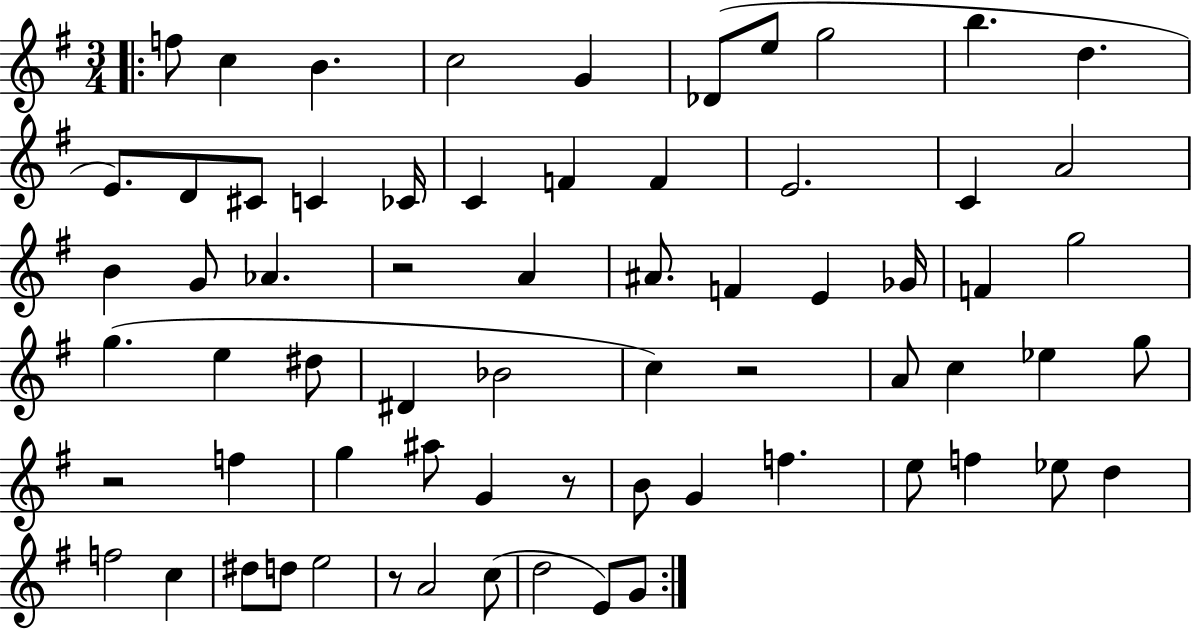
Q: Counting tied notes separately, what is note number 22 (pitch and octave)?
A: B4